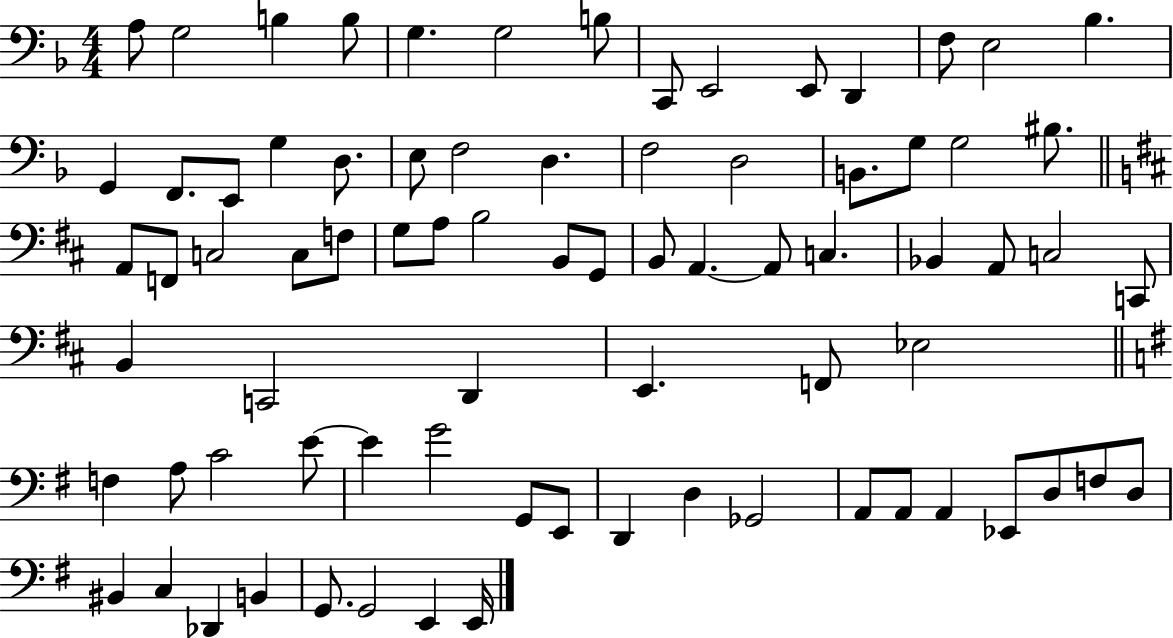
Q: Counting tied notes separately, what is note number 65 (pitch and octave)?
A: A2